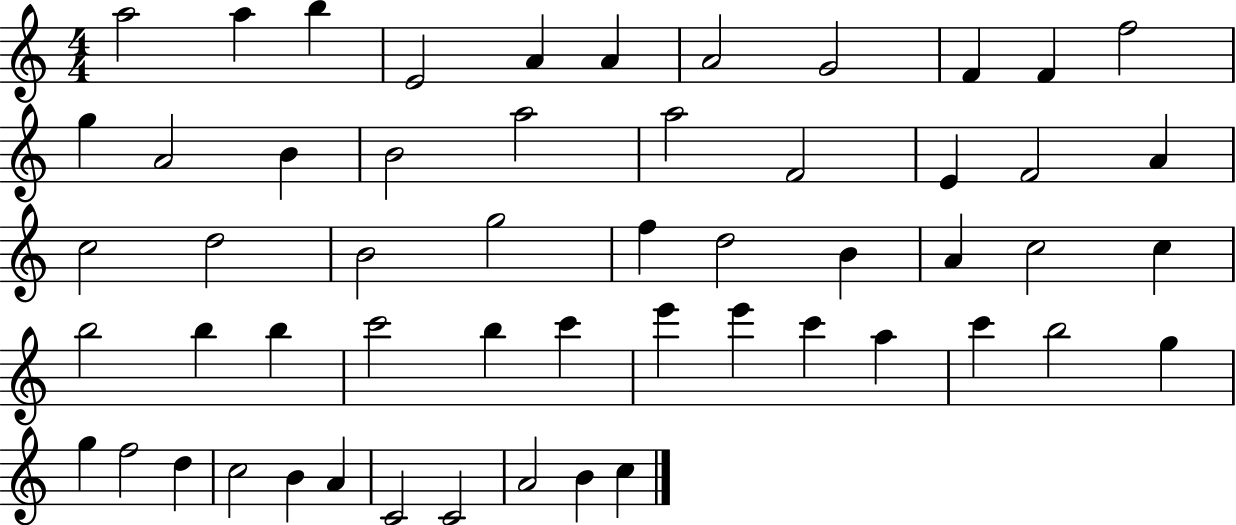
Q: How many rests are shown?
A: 0